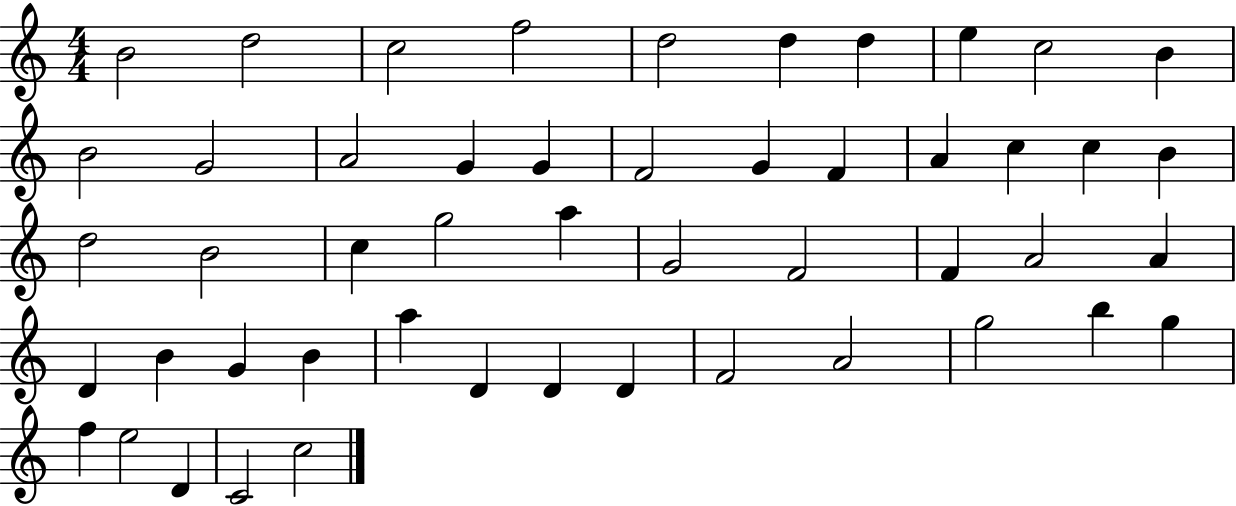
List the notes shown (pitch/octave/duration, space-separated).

B4/h D5/h C5/h F5/h D5/h D5/q D5/q E5/q C5/h B4/q B4/h G4/h A4/h G4/q G4/q F4/h G4/q F4/q A4/q C5/q C5/q B4/q D5/h B4/h C5/q G5/h A5/q G4/h F4/h F4/q A4/h A4/q D4/q B4/q G4/q B4/q A5/q D4/q D4/q D4/q F4/h A4/h G5/h B5/q G5/q F5/q E5/h D4/q C4/h C5/h